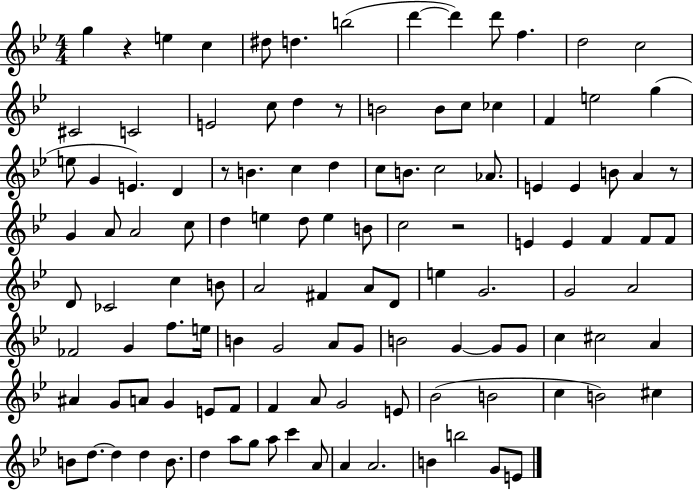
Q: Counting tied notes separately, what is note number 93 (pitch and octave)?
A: B4